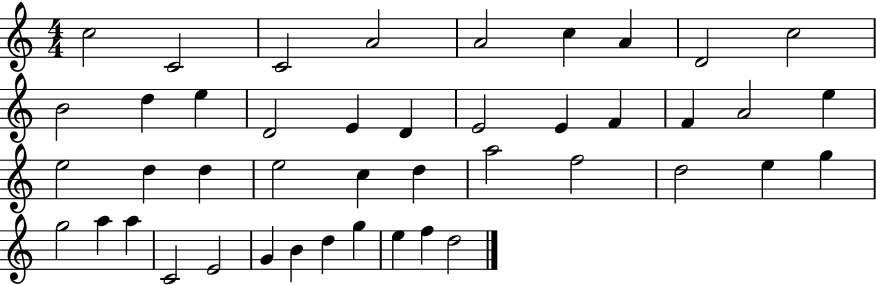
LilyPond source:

{
  \clef treble
  \numericTimeSignature
  \time 4/4
  \key c \major
  c''2 c'2 | c'2 a'2 | a'2 c''4 a'4 | d'2 c''2 | \break b'2 d''4 e''4 | d'2 e'4 d'4 | e'2 e'4 f'4 | f'4 a'2 e''4 | \break e''2 d''4 d''4 | e''2 c''4 d''4 | a''2 f''2 | d''2 e''4 g''4 | \break g''2 a''4 a''4 | c'2 e'2 | g'4 b'4 d''4 g''4 | e''4 f''4 d''2 | \break \bar "|."
}